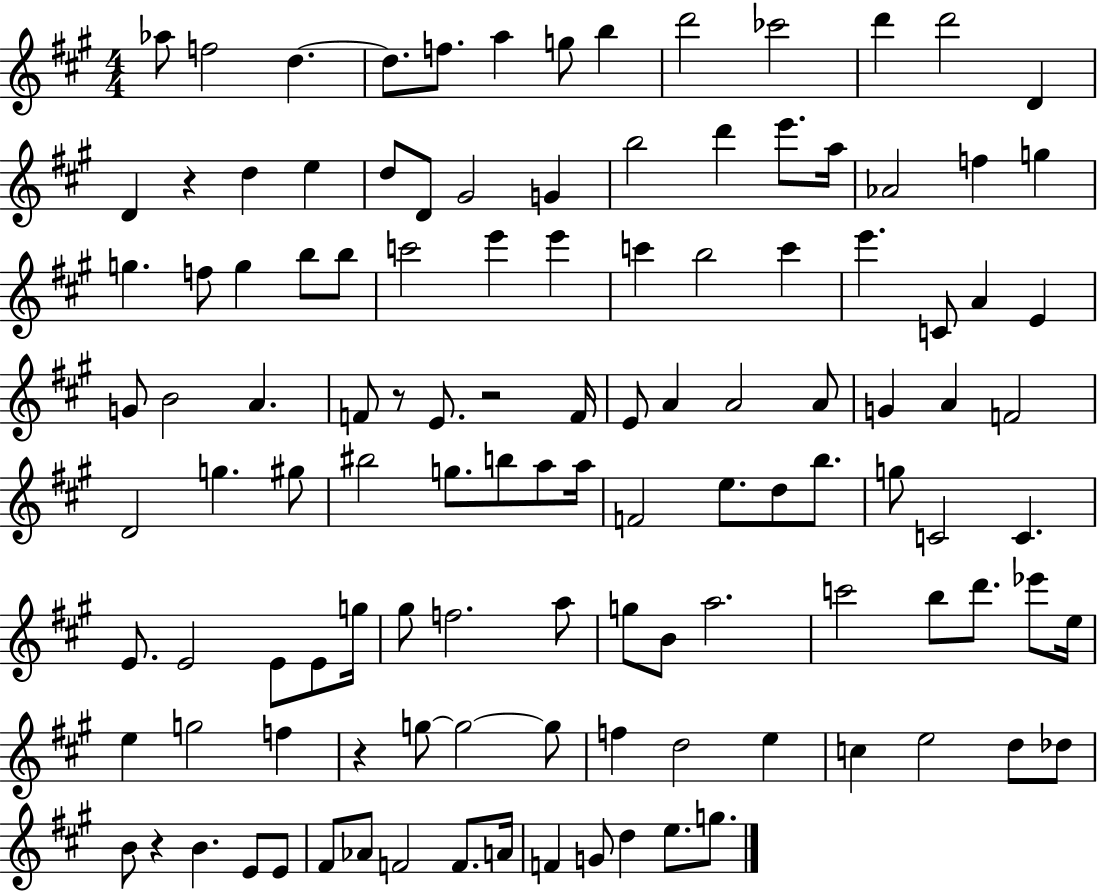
Ab5/e F5/h D5/q. D5/e. F5/e. A5/q G5/e B5/q D6/h Cb6/h D6/q D6/h D4/q D4/q R/q D5/q E5/q D5/e D4/e G#4/h G4/q B5/h D6/q E6/e. A5/s Ab4/h F5/q G5/q G5/q. F5/e G5/q B5/e B5/e C6/h E6/q E6/q C6/q B5/h C6/q E6/q. C4/e A4/q E4/q G4/e B4/h A4/q. F4/e R/e E4/e. R/h F4/s E4/e A4/q A4/h A4/e G4/q A4/q F4/h D4/h G5/q. G#5/e B#5/h G5/e. B5/e A5/e A5/s F4/h E5/e. D5/e B5/e. G5/e C4/h C4/q. E4/e. E4/h E4/e E4/e G5/s G#5/e F5/h. A5/e G5/e B4/e A5/h. C6/h B5/e D6/e. Eb6/e E5/s E5/q G5/h F5/q R/q G5/e G5/h G5/e F5/q D5/h E5/q C5/q E5/h D5/e Db5/e B4/e R/q B4/q. E4/e E4/e F#4/e Ab4/e F4/h F4/e. A4/s F4/q G4/e D5/q E5/e. G5/e.